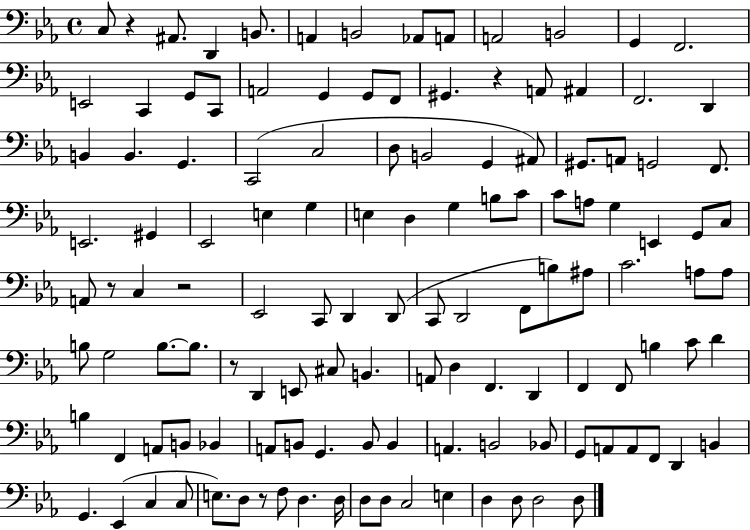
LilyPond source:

{
  \clef bass
  \time 4/4
  \defaultTimeSignature
  \key ees \major
  c8 r4 ais,8. d,4 b,8. | a,4 b,2 aes,8 a,8 | a,2 b,2 | g,4 f,2. | \break e,2 c,4 g,8 c,8 | a,2 g,4 g,8 f,8 | gis,4. r4 a,8 ais,4 | f,2. d,4 | \break b,4 b,4. g,4. | c,2( c2 | d8 b,2 g,4 ais,8) | gis,8. a,8 g,2 f,8. | \break e,2. gis,4 | ees,2 e4 g4 | e4 d4 g4 b8 c'8 | c'8 a8 g4 e,4 g,8 c8 | \break a,8 r8 c4 r2 | ees,2 c,8 d,4 d,8( | c,8 d,2 f,8 b8) ais8 | c'2. a8 a8 | \break b8 g2 b8.~ b8. | r8 d,4 e,8 cis8 b,4. | a,8 d4 f,4. d,4 | f,4 f,8 b4 c'8 d'4 | \break b4 f,4 a,8 b,8 bes,4 | a,8 b,8 g,4. b,8 b,4 | a,4. b,2 bes,8 | g,8 a,8 a,8 f,8 d,4 b,4 | \break g,4. ees,4( c4 c8 | e8.) d8 r8 f8 d4. d16 | d8 d8 c2 e4 | d4 d8 d2 d8 | \break \bar "|."
}